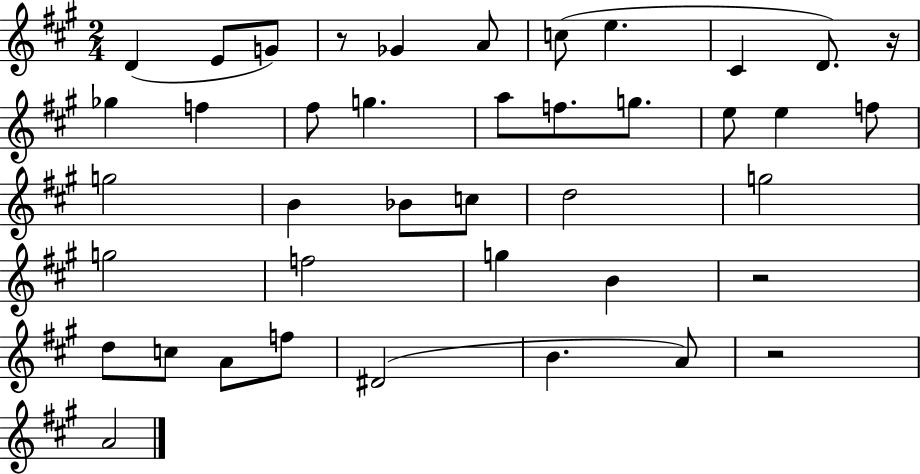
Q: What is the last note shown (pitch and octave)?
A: A4